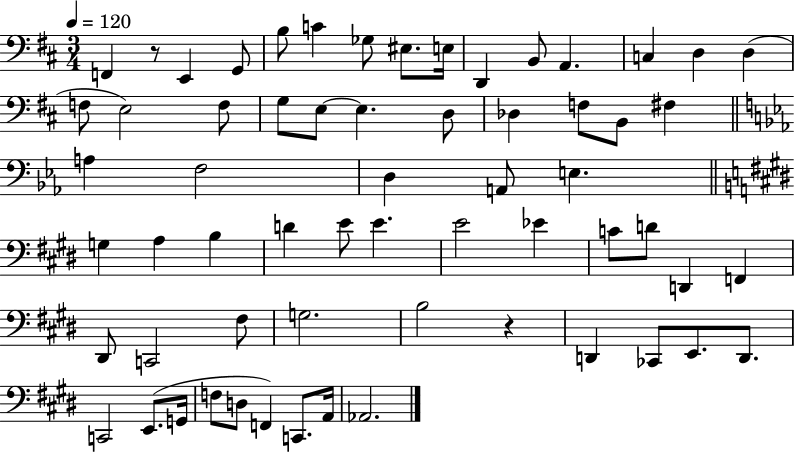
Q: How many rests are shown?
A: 2